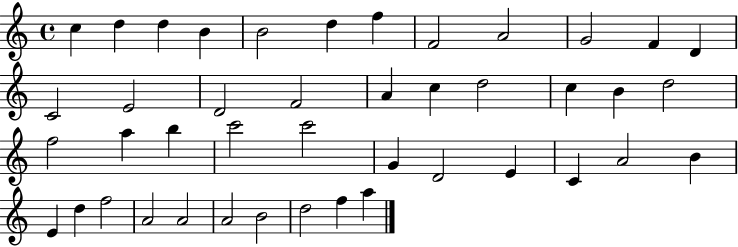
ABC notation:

X:1
T:
M:C
L:1/8
K:C
c2 d2 d2 B2 | B4 d2 f2 | F4 A4 | G4 F2 D2 |
C4 E4 | D4 F4 | A2 c2 d4 | c2 B2 d4 |
f4 a2 b2 | c'4 c'4 | G2 D4 E2 | C2 A4 B2 |
E2 d2 f4 | A4 A4 | A4 B4 | d4 f2 a2 |]